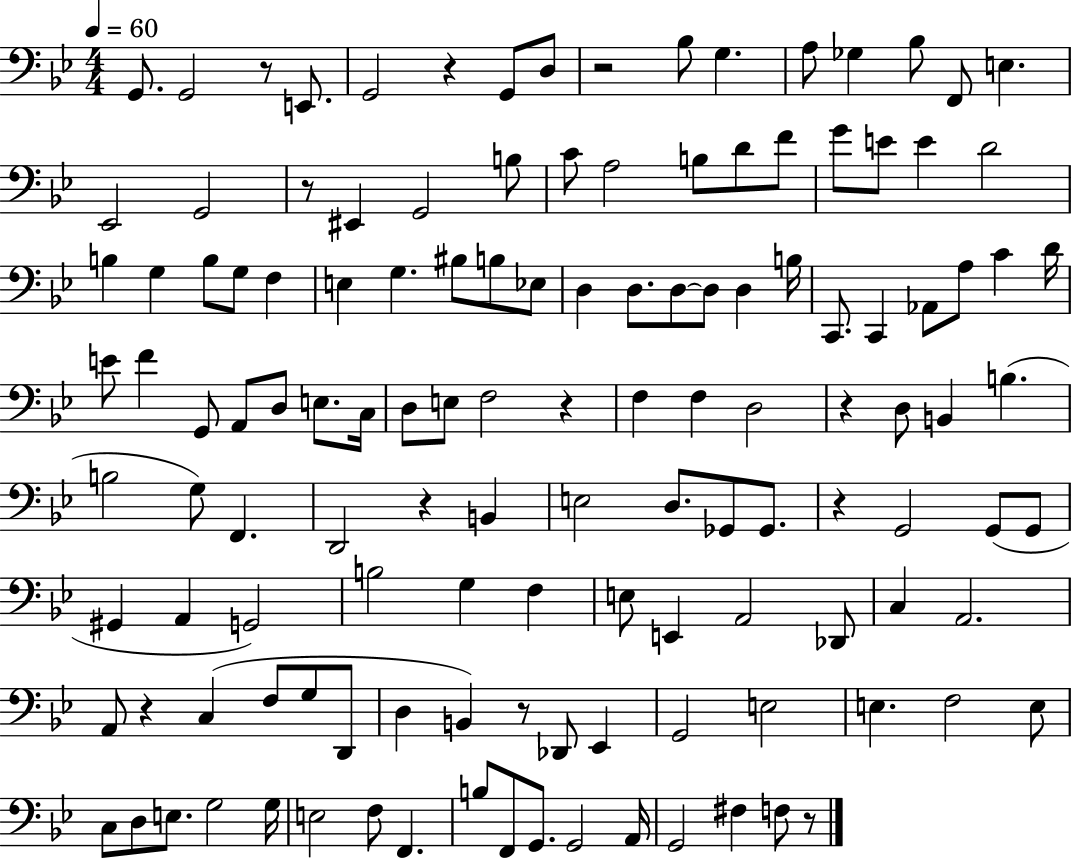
{
  \clef bass
  \numericTimeSignature
  \time 4/4
  \key bes \major
  \tempo 4 = 60
  g,8. g,2 r8 e,8. | g,2 r4 g,8 d8 | r2 bes8 g4. | a8 ges4 bes8 f,8 e4. | \break ees,2 g,2 | r8 eis,4 g,2 b8 | c'8 a2 b8 d'8 f'8 | g'8 e'8 e'4 d'2 | \break b4 g4 b8 g8 f4 | e4 g4. bis8 b8 ees8 | d4 d8. d8~ d8 d4 b16 | c,8. c,4 aes,8 a8 c'4 d'16 | \break e'8 f'4 g,8 a,8 d8 e8. c16 | d8 e8 f2 r4 | f4 f4 d2 | r4 d8 b,4 b4.( | \break b2 g8) f,4. | d,2 r4 b,4 | e2 d8. ges,8 ges,8. | r4 g,2 g,8( g,8 | \break gis,4 a,4 g,2) | b2 g4 f4 | e8 e,4 a,2 des,8 | c4 a,2. | \break a,8 r4 c4( f8 g8 d,8 | d4 b,4) r8 des,8 ees,4 | g,2 e2 | e4. f2 e8 | \break c8 d8 e8. g2 g16 | e2 f8 f,4. | b8 f,8 g,8. g,2 a,16 | g,2 fis4 f8 r8 | \break \bar "|."
}